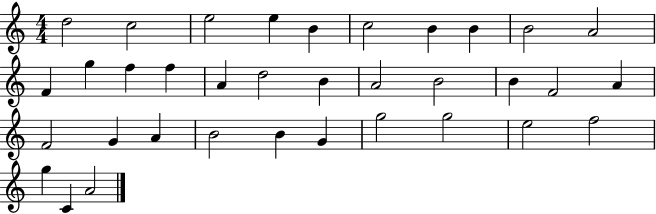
{
  \clef treble
  \numericTimeSignature
  \time 4/4
  \key c \major
  d''2 c''2 | e''2 e''4 b'4 | c''2 b'4 b'4 | b'2 a'2 | \break f'4 g''4 f''4 f''4 | a'4 d''2 b'4 | a'2 b'2 | b'4 f'2 a'4 | \break f'2 g'4 a'4 | b'2 b'4 g'4 | g''2 g''2 | e''2 f''2 | \break g''4 c'4 a'2 | \bar "|."
}